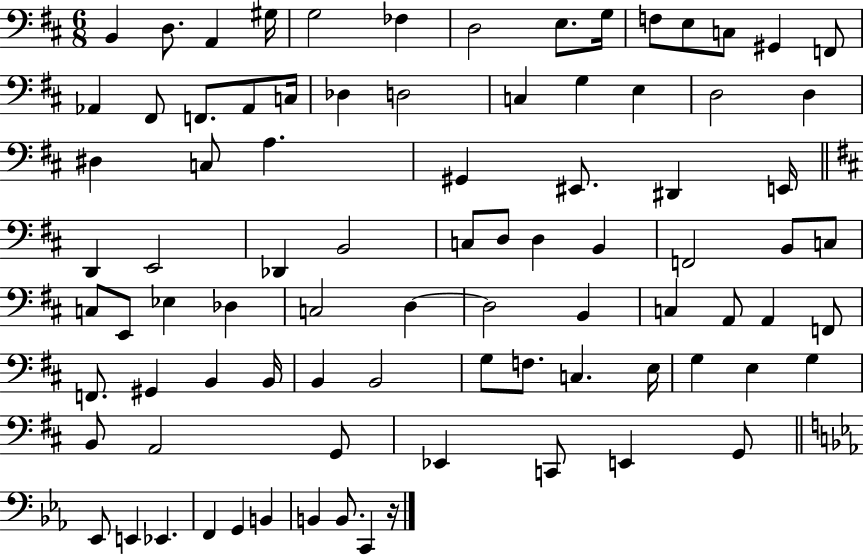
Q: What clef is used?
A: bass